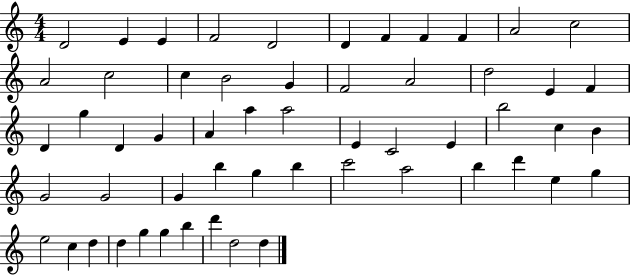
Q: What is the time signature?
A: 4/4